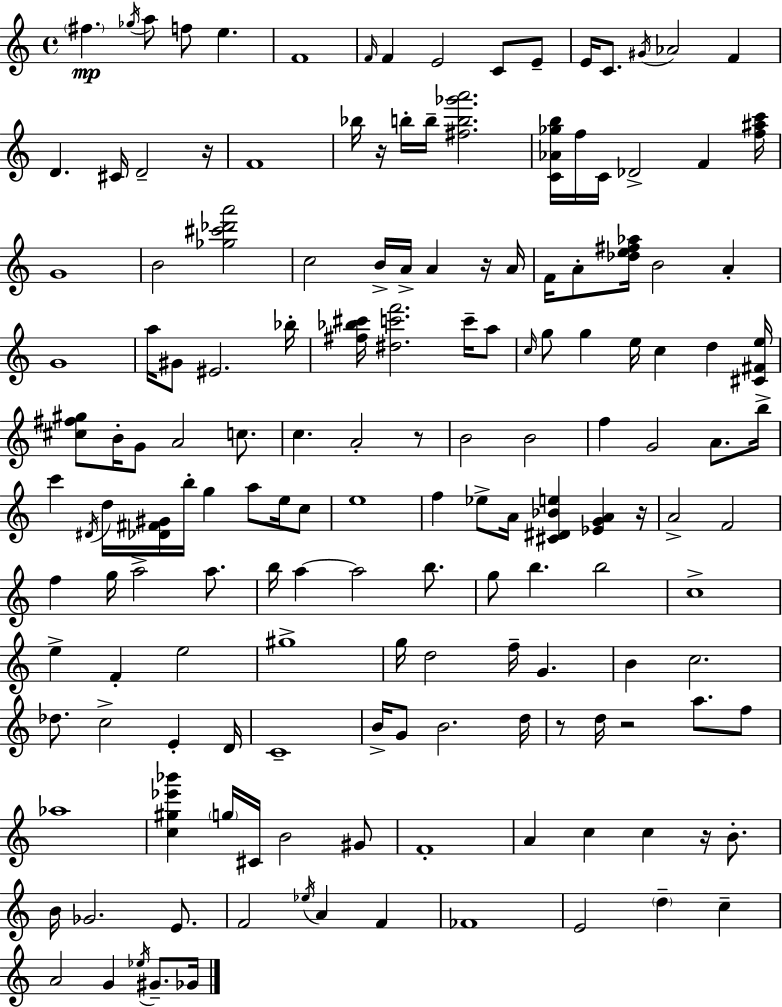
{
  \clef treble
  \time 4/4
  \defaultTimeSignature
  \key a \minor
  \parenthesize fis''4.\mp \acciaccatura { ges''16 } a''8 f''8 e''4. | f'1 | \grace { f'16 } f'4 e'2 c'8 e'8-- | e'16 c'8. \acciaccatura { gis'16 } aes'2 f'4 | \break d'4. cis'16 d'2-- r16 | f'1 | bes''16 r16 b''16-. b''16-- <fis'' b'' ges''' a'''>2. | <c' aes' ges'' b''>16 f''16 c'16 des'2-> f'4 <f'' ais'' c'''>16 | \break g'1 | b'2 <ges'' cis''' des''' a'''>2 | c''2 b'16-> a'16-> a'4 r16 a'16 | f'16 a'8-. <des'' e'' fis'' aes''>16 b'2 a'4-. | \break g'1 | a''16 gis'8 eis'2. bes''16-. | <fis'' bes'' cis'''>16 <dis'' c''' f'''>2. c'''16-- a''8 | \grace { c''16 } g''8 g''4 e''16 c''4 d''4 <cis' fis' e''>16 | \break <cis'' fis'' gis''>8 b'16-. g'8 a'2 c''8. | c''4. a'2-. r8 | b'2 b'2 | f''4 g'2 a'8. b''16-> | \break c'''4 \acciaccatura { dis'16 } d''16 <des' fis' gis'>16 b''16-. g''4 a''8 e''16 c''8 | e''1 | f''4 ees''8-> a'16 <cis' dis' bes' e''>4 <ees' g' a'>4 r16 | a'2-> f'2 | \break f''4 g''16 a''2-> a''8. | b''16 a''4~ a''2 b''8. | g''8 b''4. b''2 | c''1-> | \break e''4-> f'4-. e''2 | gis''1-> | g''16 d''2 f''16-- g'4. | b'4 c''2. | \break des''8. c''2-> e'4-. d'16 | c'1-- | b'16-> g'8 b'2. d''16 | r8 d''16 r2 a''8. f''8 | \break aes''1 | <c'' gis'' ees''' bes'''>4 \parenthesize g''16 cis'16 b'2 gis'8 | f'1-. | a'4 c''4 c''4 r16 b'8.-. | \break b'16 ges'2. e'8. | f'2 \acciaccatura { ees''16 } a'4 f'4 | fes'1 | e'2 \parenthesize d''4-- c''4-- | \break a'2 g'4 \acciaccatura { ees''16 } gis'8.-- ges'16 | \bar "|."
}